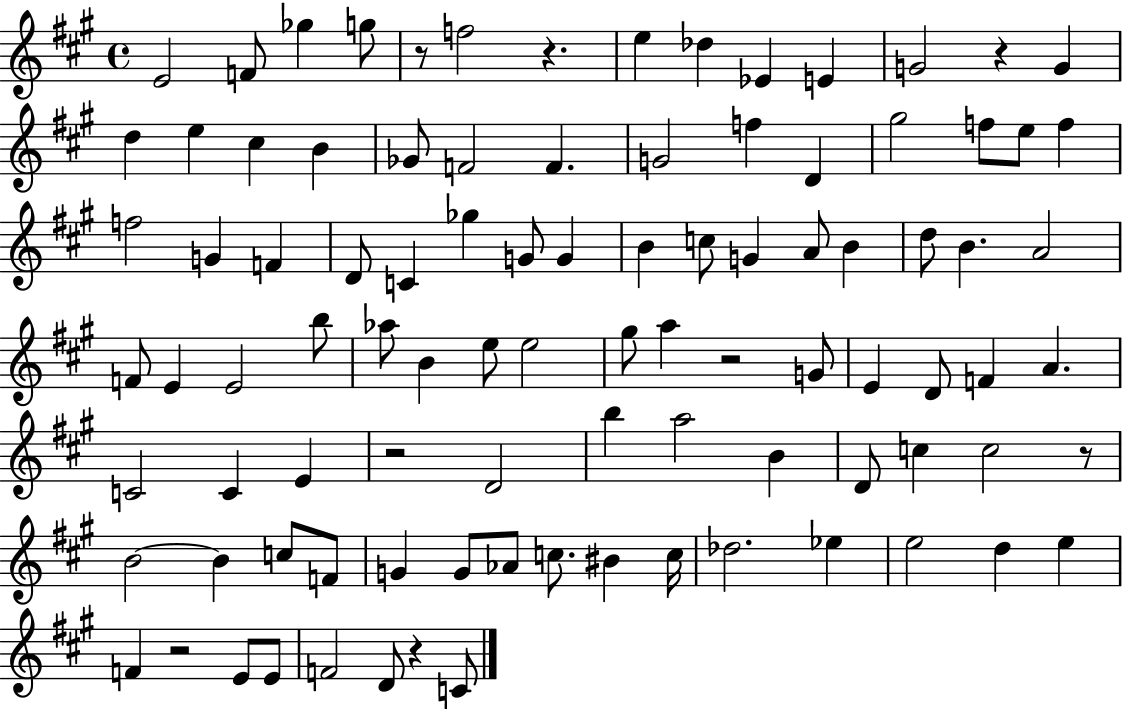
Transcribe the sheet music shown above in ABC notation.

X:1
T:
M:C
L:1/8
K:A
E4 =F _g2 =g | z =f4 z3 | e2 _d2 _E2 =E2 | =G4 z2 =G2 |
d2 e2 c2 B2 | _G =F4 =F3 | =G4 =f2 D2 | g4 =f e =f2 |
=f4 =G2 =F2 | D =C2 _g2 =G =G2 | B2 =c =G2 A B2 | d B3 A4 |
=F E2 E4 b | _a B2 e e4 | g a2 z4 =G | E2 D =F2 A3 |
=C4 =C2 E2 | z4 D4 | b2 a4 B2 | D =c2 =c4 z |
B4- B2 =c =F | =G2 =G _A =c3/2 ^B2 =c/2 | _d6 _e2 | e4 d2 e2 |
=F2 z4 E E | =F4 D z2 =C |]